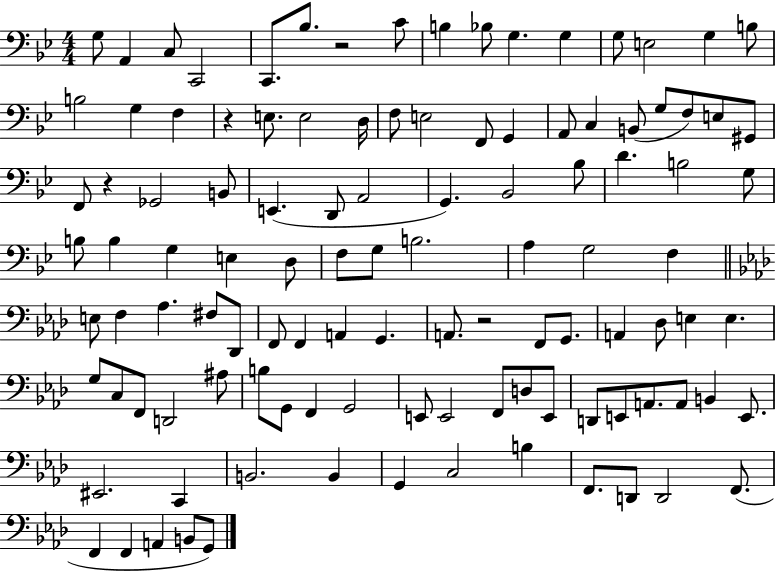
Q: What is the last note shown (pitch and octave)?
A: G2